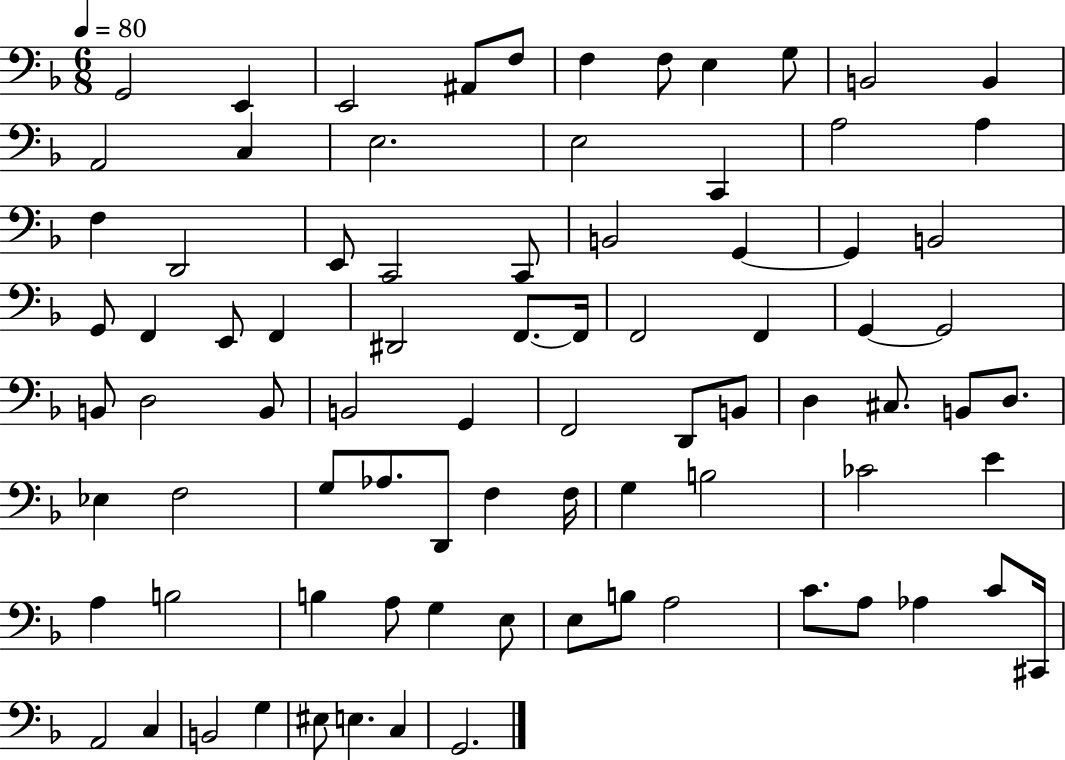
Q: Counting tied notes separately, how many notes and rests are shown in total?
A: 83